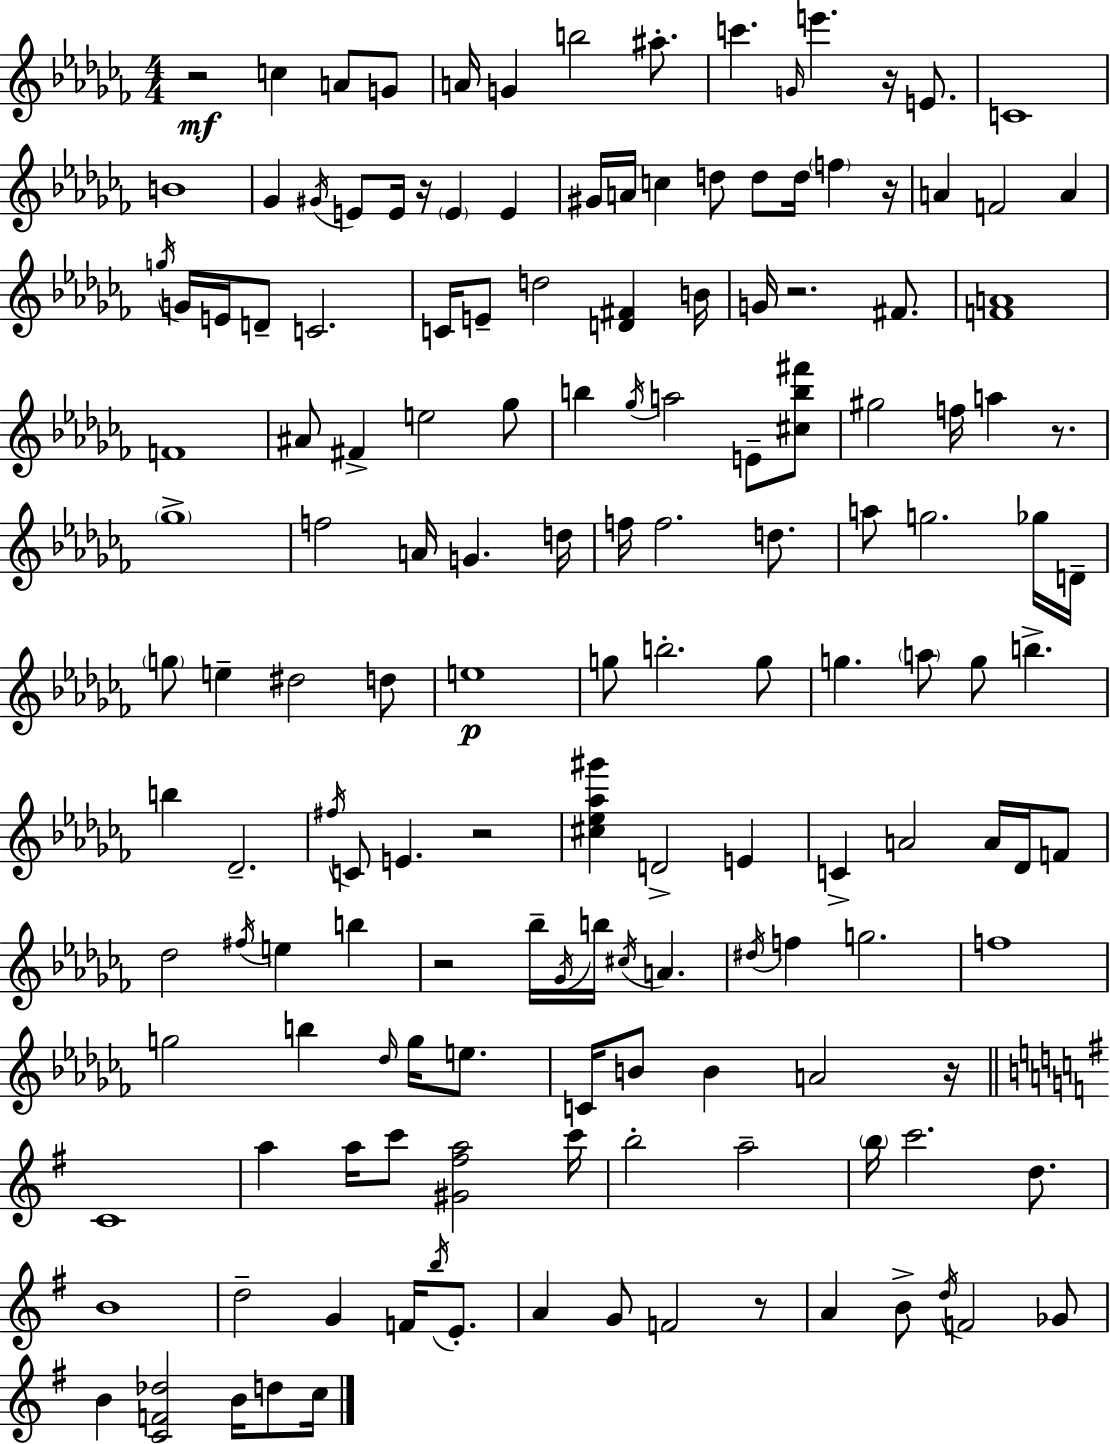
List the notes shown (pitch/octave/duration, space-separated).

R/h C5/q A4/e G4/e A4/s G4/q B5/h A#5/e. C6/q. {G4/s} E6/q. R/s E4/e. C4/w B4/w Gb4/q {G#4/s} E4/e E4/s R/s E4/q E4/q G#4/s A4/s C5/q D5/e D5/e D5/s F5/q R/s A4/q F4/h A4/q {G5/s} G4/s E4/s D4/e C4/h. C4/s E4/e D5/h [D4,F#4]/q B4/s G4/s R/h. F#4/e. [F4,A4]/w F4/w A#4/e F#4/q E5/h Gb5/e B5/q {Gb5/s} A5/h E4/e [C#5,B5,F#6]/e G#5/h F5/s A5/q R/e. Gb5/w F5/h A4/s G4/q. D5/s F5/s F5/h. D5/e. A5/e G5/h. Gb5/s D4/s G5/e E5/q D#5/h D5/e E5/w G5/e B5/h. G5/e G5/q. A5/e G5/e B5/q. B5/q Db4/h. {F#5/s} C4/e E4/q. R/h [C#5,Eb5,Ab5,G#6]/q D4/h E4/q C4/q A4/h A4/s Db4/s F4/e Db5/h {F#5/s} E5/q B5/q R/h Bb5/s {Gb4/s} B5/s {C#5/s} A4/q. {D#5/s} F5/q G5/h. F5/w G5/h B5/q {Db5/s} G5/s E5/e. C4/s B4/e B4/q A4/h R/s C4/w A5/q A5/s C6/e [G#4,F#5,A5]/h C6/s B5/h A5/h B5/s C6/h. D5/e. B4/w D5/h G4/q F4/s {B5/s} E4/e. A4/q G4/e F4/h R/e A4/q B4/e {D5/s} F4/h Gb4/e B4/q [C4,F4,Db5]/h B4/s D5/e C5/s